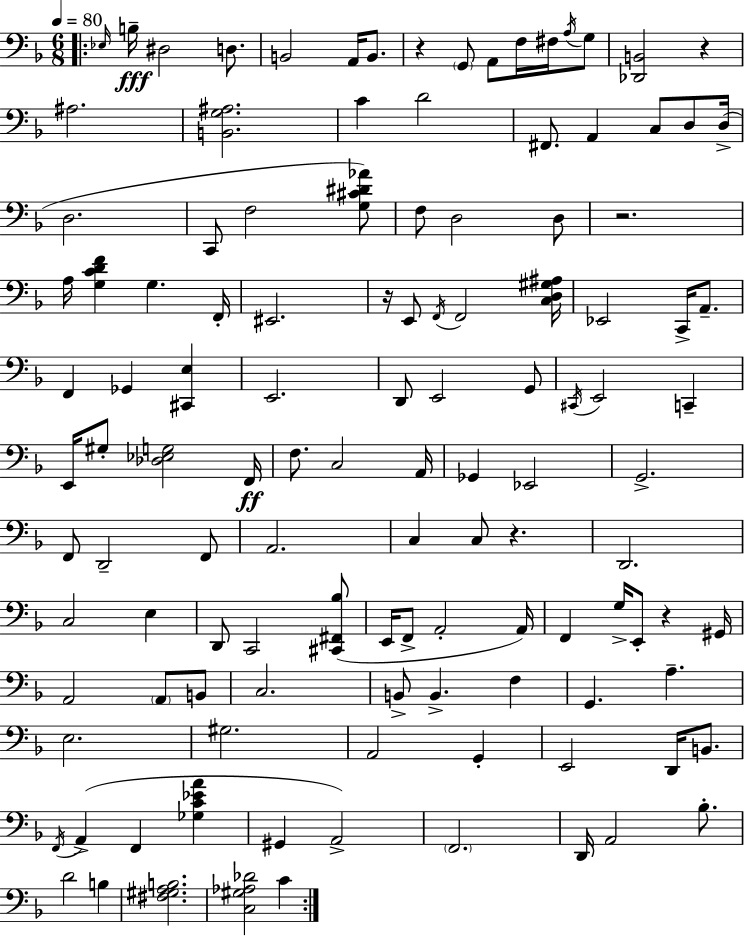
{
  \clef bass
  \numericTimeSignature
  \time 6/8
  \key d \minor
  \tempo 4 = 80
  \repeat volta 2 { \bar ".|:" \grace { ees16 }\fff b16-- dis2 d8. | b,2 a,16 b,8. | r4 \parenthesize g,8 a,8 f16 fis16 \acciaccatura { a16 } g8 | <des, b,>2 r4 | \break ais2. | <b, g ais>2. | c'4 d'2 | fis,8. a,4 c8 d8 d16->( | \break d2. | c,8 f2 <g cis' dis' aes'>8) | f8 d2 d8 | r2. | \break a16 <g c' d' f'>4 g4. f,16-. | eis,2. | r16 e,8 \acciaccatura { f,16 } f,2 <c d gis ais>16 | ees,2 c,16-> a,8.-- | \break f,4 ges,4 <cis, e>4 | e,2. | d,8 e,2 g,8 | \acciaccatura { cis,16 } e,2 c,4-- | \break e,16 gis8-. <des ees g>2 f,16\ff | f8. c2 a,16 | ges,4 ees,2 | g,2.-> | \break f,8 d,2-- f,8 | a,2. | c4 c8 r4. | d,2. | \break c2 e4 | d,8 c,2 <cis, fis, bes>8( | e,16 f,8-> a,2-. a,16) | f,4 g16-> e,8-. r4 gis,16 | \break a,2 \parenthesize a,8 b,8 | c2. | b,8-> b,4.-> f4 | g,4. a4.-- | \break e2. | gis2. | a,2 g,4-. | e,2 d,16 b,8. | \break \acciaccatura { f,16 } a,4->( f,4 <ges c' ees' a'>4 | gis,4 a,2->) | \parenthesize f,2. | d,16 a,2 bes8.-. | \break d'2 b4 | <fis gis a b>2. | <c gis aes des'>2 c'4 | }
}